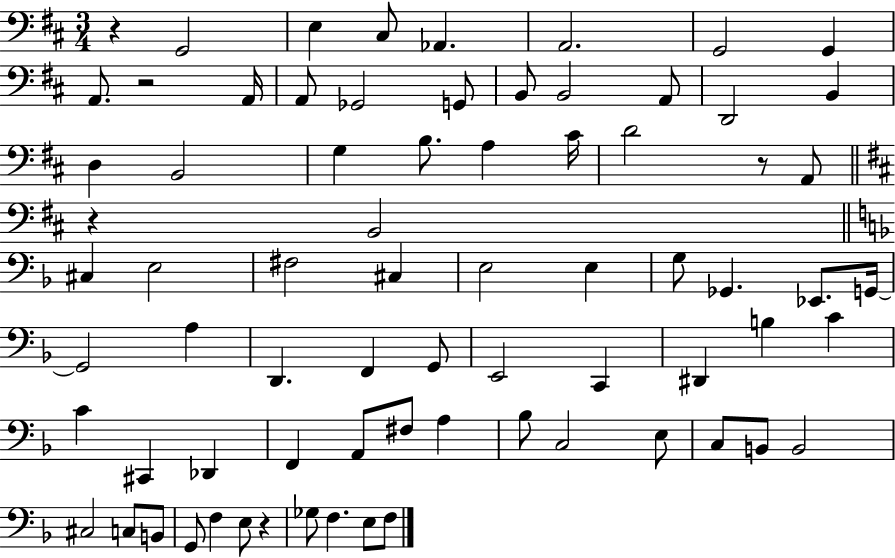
X:1
T:
M:3/4
L:1/8
K:D clef=bass
z2 G,,4 | E,2 C, _A,,3 | A,,6 | G,,4 G,,2 |
A,,3/2 z4 A,,/2 | A,, _G,,4 =G,, | B,, B,,4 A,, | D,,4 B,,2 |
D,2 B,,4 | G,2 B,3/2 A,2 C/2 | D4 z A,, ||
K:Bm clef=bass
z2 B,,4 ||
K:Dm clef=bass
^C,2 E,4 | ^F,4 ^C,2 | E,4 E,2 | G, _G,,3 _E,,3/2 =G,,/2- |
G,,4 A,2 | D,,3 F,,2 G,, | E,,4 C,,2 | ^D,,2 =B,2 C2 |
C2 ^C,,2 _D,,2 | F,,2 A,, ^F, A,2 | B, C,4 E, | C, =B,, =B,,4 |
^C,4 =C, =B,, | G,, F,2 E, z2 | _G, F,3 E, F, |]